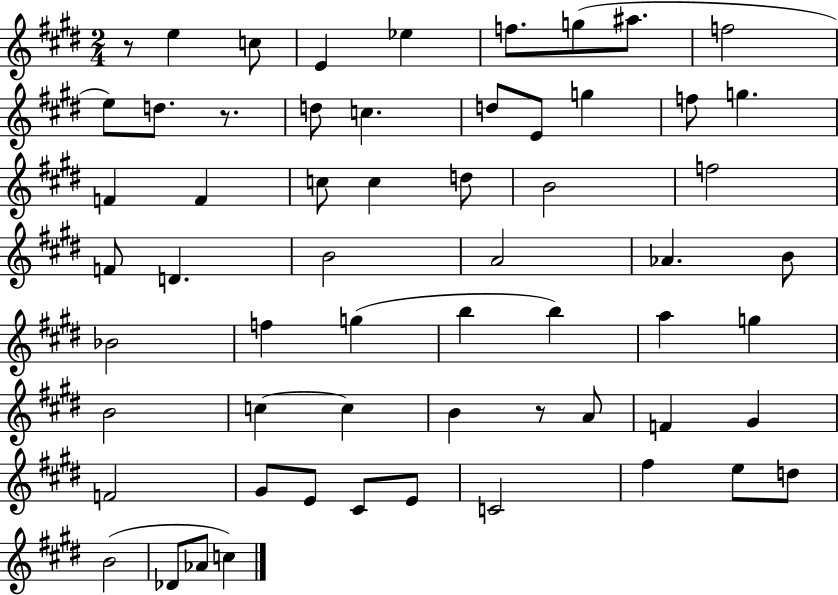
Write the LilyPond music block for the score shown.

{
  \clef treble
  \numericTimeSignature
  \time 2/4
  \key e \major
  r8 e''4 c''8 | e'4 ees''4 | f''8. g''8( ais''8. | f''2 | \break e''8) d''8. r8. | d''8 c''4. | d''8 e'8 g''4 | f''8 g''4. | \break f'4 f'4 | c''8 c''4 d''8 | b'2 | f''2 | \break f'8 d'4. | b'2 | a'2 | aes'4. b'8 | \break bes'2 | f''4 g''4( | b''4 b''4) | a''4 g''4 | \break b'2 | c''4~ c''4 | b'4 r8 a'8 | f'4 gis'4 | \break f'2 | gis'8 e'8 cis'8 e'8 | c'2 | fis''4 e''8 d''8 | \break b'2( | des'8 aes'8 c''4) | \bar "|."
}